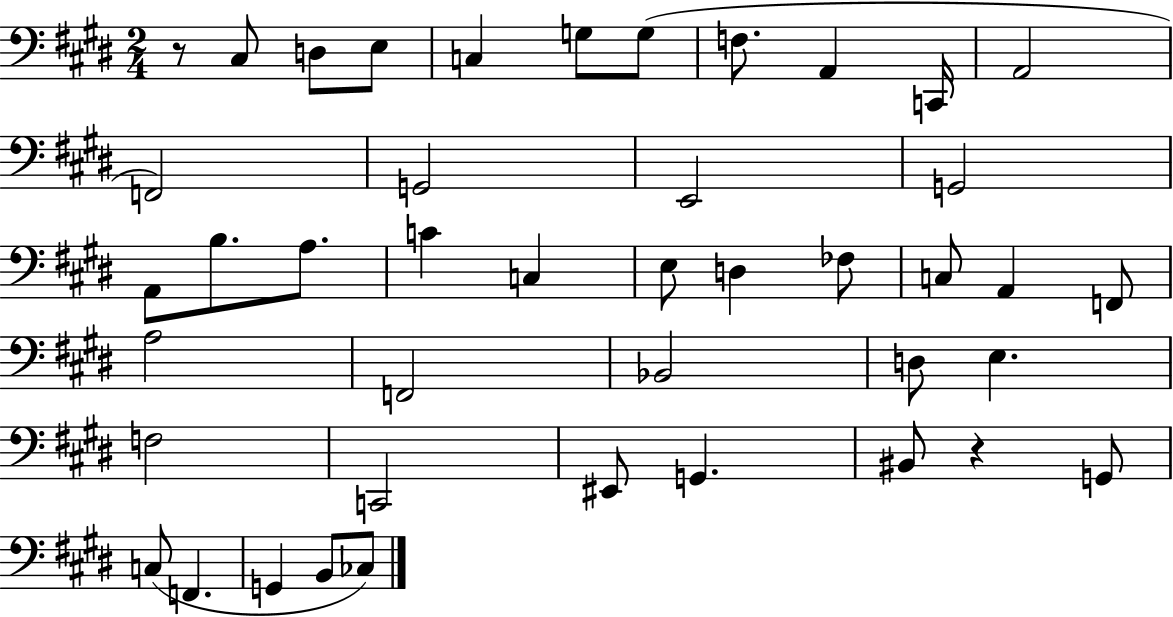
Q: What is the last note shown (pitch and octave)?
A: Cb3